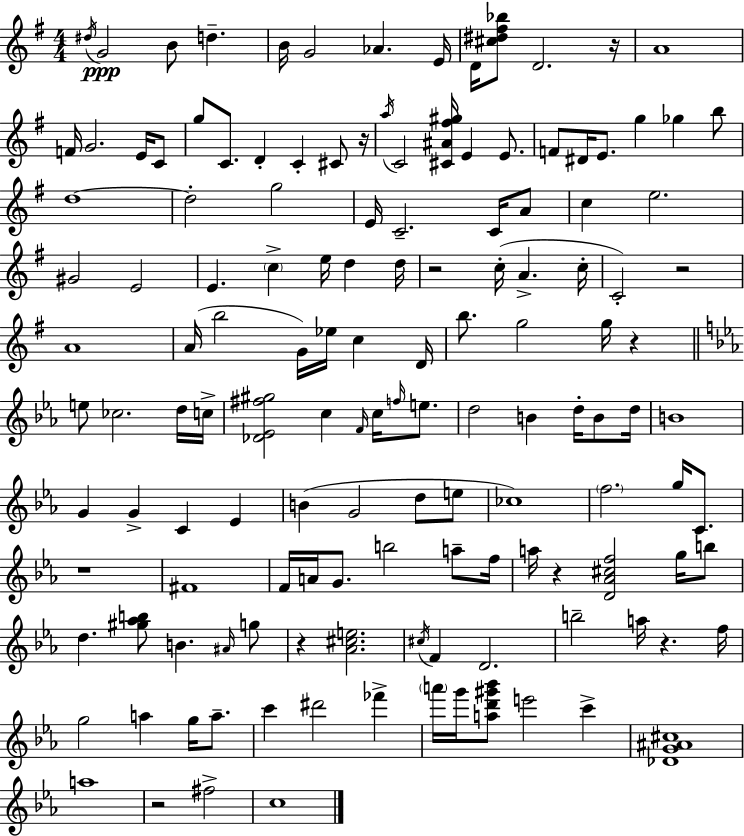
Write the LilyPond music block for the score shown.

{
  \clef treble
  \numericTimeSignature
  \time 4/4
  \key e \minor
  \acciaccatura { dis''16 }\ppp g'2 b'8 d''4.-- | b'16 g'2 aes'4. e'16 | d'16 <cis'' dis'' fis'' bes''>8 d'2. r16 | a'1 | \break f'16 g'2. e'16 c'8 | g''8 c'8. d'4-. c'4-. cis'8 r16 | \acciaccatura { a''16 } c'2 <cis' ais' fis'' gis''>16 e'4 e'8. | f'8 dis'16 e'8. g''4 ges''4 b''8 | \break d''1~ | d''2-. g''2 | e'16 c'2.-- c'16 a'8 | c''4 e''2. | \break gis'2 e'2 | e'4. \parenthesize c''4-> e''16 d''4 d''16 | r2 c''16-.( a'4.-> c''16-. | c'2-.) r2 | \break a'1 | a'16( b''2 g'16) ees''16 c''4 d'16 | b''8. g''2 g''16 r4 | \bar "||" \break \key ees \major e''8 ces''2. d''16 c''16-> | <des' ees' fis'' gis''>2 c''4 \grace { f'16 } c''16 \grace { f''16 } e''8. | d''2 b'4 d''16-. b'8 d''16 | b'1 | \break g'4 g'4-> c'4 ees'4 | b'4( g'2 d''8 e''8 | ces''1) | \parenthesize f''2. g''16 c'8. | \break r1 | fis'1 | f'16 a'16 g'8. b''2 a''8-- f''16 | a''16 r4 <d' aes' cis'' f''>2 g''16 b''8 | \break d''4. <gis'' aes'' b''>8 b'4. \grace { ais'16 } g''8 | r4 <aes' cis'' e''>2. | \acciaccatura { cis''16 } f'4 d'2. | b''2-- a''16 r4. f''16 | \break g''2 a''4 g''16 a''8.-- | c'''4 dis'''2 fes'''4-> | \parenthesize a'''16 g'''16 <a'' d''' gis''' bes'''>8 e'''2 c'''4-> | <des' g' ais' cis''>1 | \break a''1 | r2 fis''2-> | c''1 | \bar "|."
}